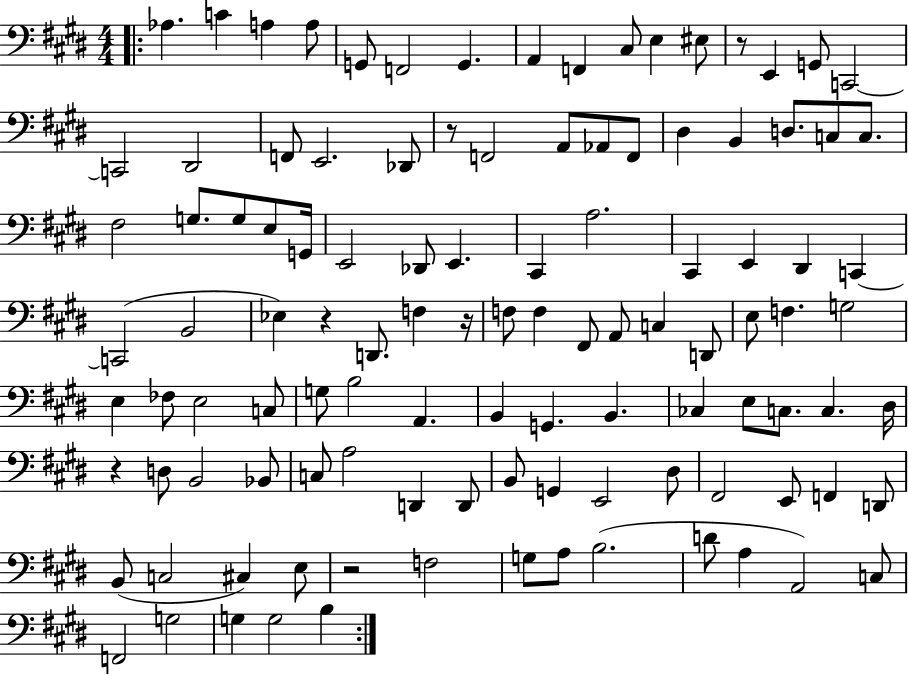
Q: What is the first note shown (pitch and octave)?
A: Ab3